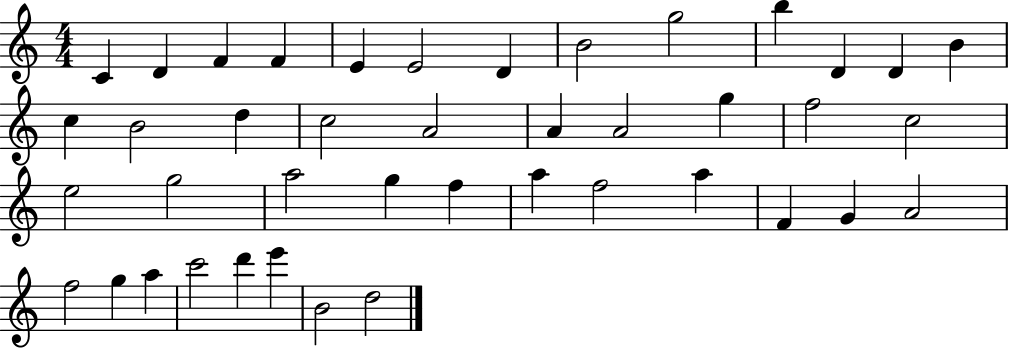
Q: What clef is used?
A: treble